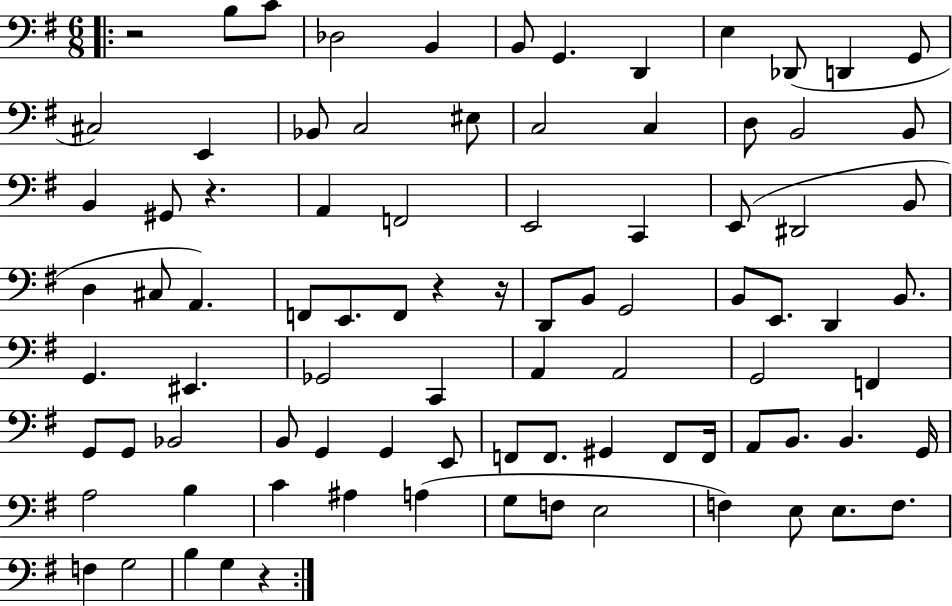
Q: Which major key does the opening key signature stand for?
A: G major